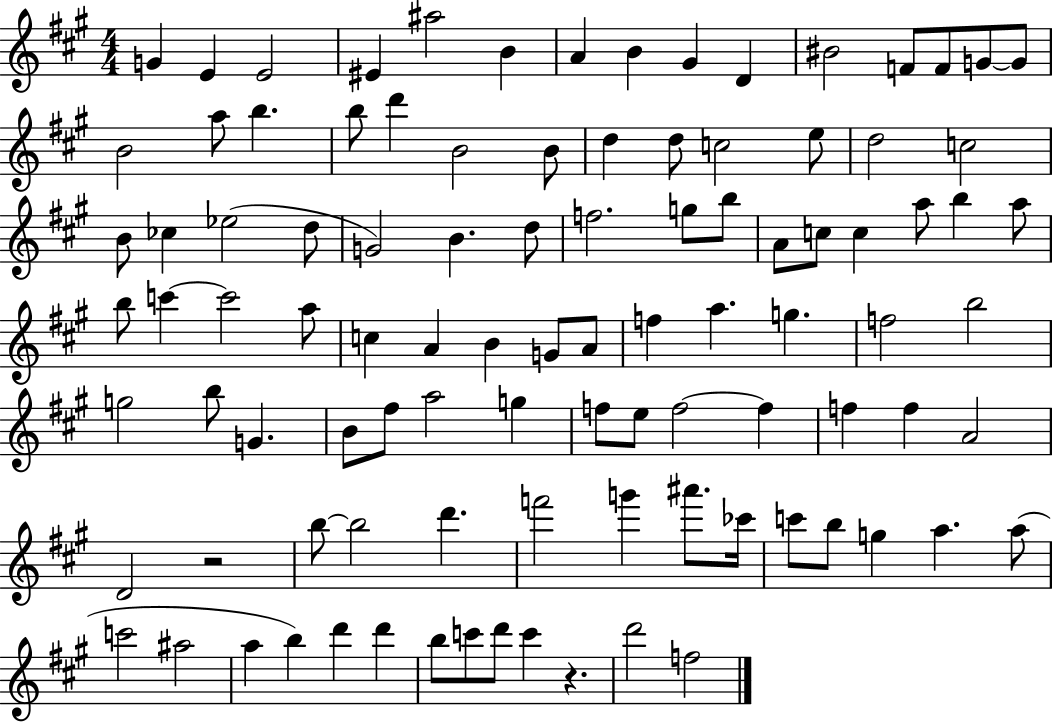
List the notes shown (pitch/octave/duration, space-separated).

G4/q E4/q E4/h E#4/q A#5/h B4/q A4/q B4/q G#4/q D4/q B#4/h F4/e F4/e G4/e G4/e B4/h A5/e B5/q. B5/e D6/q B4/h B4/e D5/q D5/e C5/h E5/e D5/h C5/h B4/e Cb5/q Eb5/h D5/e G4/h B4/q. D5/e F5/h. G5/e B5/e A4/e C5/e C5/q A5/e B5/q A5/e B5/e C6/q C6/h A5/e C5/q A4/q B4/q G4/e A4/e F5/q A5/q. G5/q. F5/h B5/h G5/h B5/e G4/q. B4/e F#5/e A5/h G5/q F5/e E5/e F5/h F5/q F5/q F5/q A4/h D4/h R/h B5/e B5/h D6/q. F6/h G6/q A#6/e. Cb6/s C6/e B5/e G5/q A5/q. A5/e C6/h A#5/h A5/q B5/q D6/q D6/q B5/e C6/e D6/e C6/q R/q. D6/h F5/h